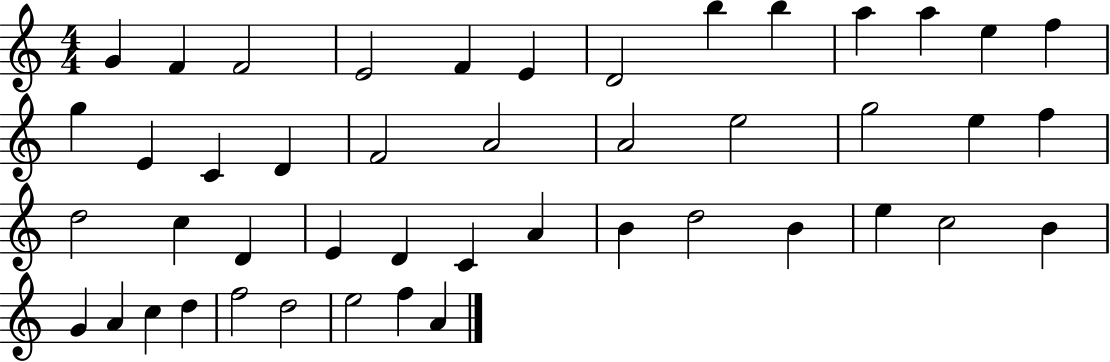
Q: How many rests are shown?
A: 0